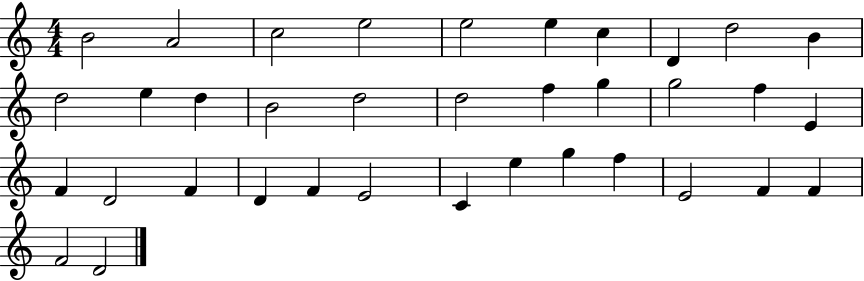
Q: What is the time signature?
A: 4/4